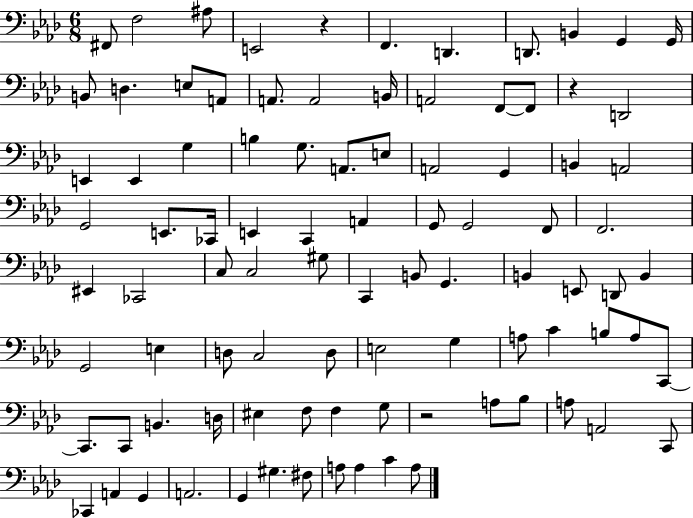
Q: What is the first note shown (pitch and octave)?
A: F#2